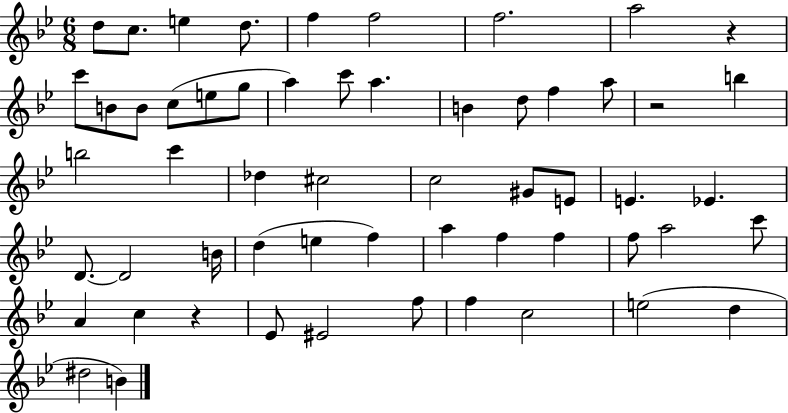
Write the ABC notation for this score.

X:1
T:
M:6/8
L:1/8
K:Bb
d c3/2 =e2 d3/2 | f2 f4 | f6 | a4 z2 |
c' =B =B (c =e g | a2) c' a3 | =B2 d f2 a | z4 =b2 |
=b4 c'2 | _d2 ^c4 | c4 ^G =E | =E3 _E3 |
D3/2- D4 =B/2 | (d2 =e2 f2) | a2 f2 f2 | f a4 c' |
A2 c2 z2 | E ^E4 f | f2 c4 | (=e4 d2 |
^d4 =B2) |]